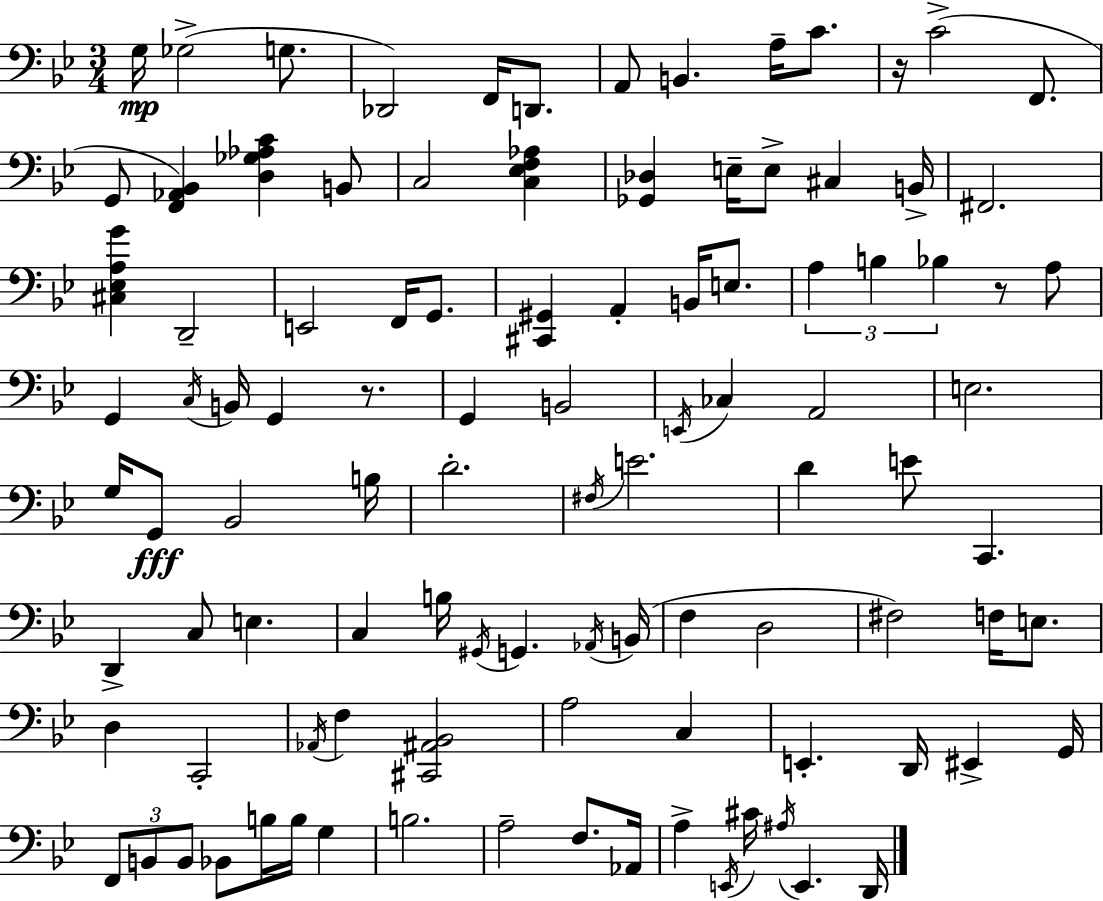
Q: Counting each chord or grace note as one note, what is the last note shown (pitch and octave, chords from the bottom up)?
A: D2